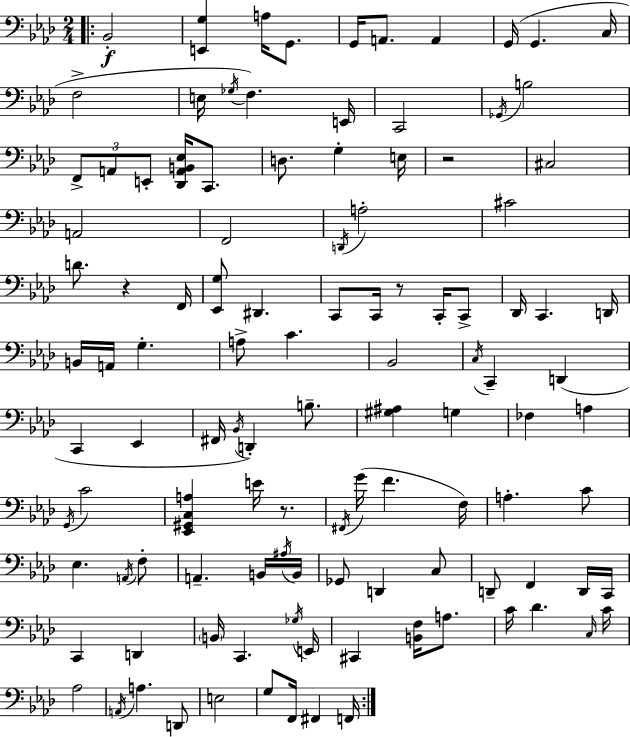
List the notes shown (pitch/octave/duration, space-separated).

Bb2/h [E2,G3]/q A3/s G2/e. G2/s A2/e. A2/q G2/s G2/q. C3/s F3/h E3/s {Gb3/s} F3/q. E2/s C2/h {Gb2/s} B3/h 3(F2/e A2/e E2/e) [Db2,A2,B2,Eb3]/s C2/e. D3/e. G3/q E3/s R/h C#3/h A2/h F2/h {D2/s} A3/h C#4/h D4/e. R/q F2/s [Eb2,G3]/e D#2/q. C2/e C2/s R/e C2/s C2/e Db2/s C2/q. D2/s B2/s A2/s G3/q. A3/e C4/q. Bb2/h {C3/s} C2/q D2/q C2/q Eb2/q F#2/s {Bb2/s} D2/q B3/e. [G#3,A#3]/q G3/q Fb3/q A3/q {G2/s} C4/h [Eb2,G#2,C3,A3]/q E4/s R/e. {F#2/s} G4/s F4/q. F3/s A3/q. C4/e Eb3/q. {A2/s} F3/e A2/q. B2/s {A#3/s} B2/s Gb2/e D2/q C3/e D2/e F2/q D2/s C2/s C2/q D2/q B2/s C2/q. {Gb3/s} E2/s C#2/q [B2,F3]/s A3/e. C4/s Db4/q. {C3/s} C4/s Ab3/h {A2/s} A3/q. D2/e E3/h G3/e F2/s F#2/q F2/s